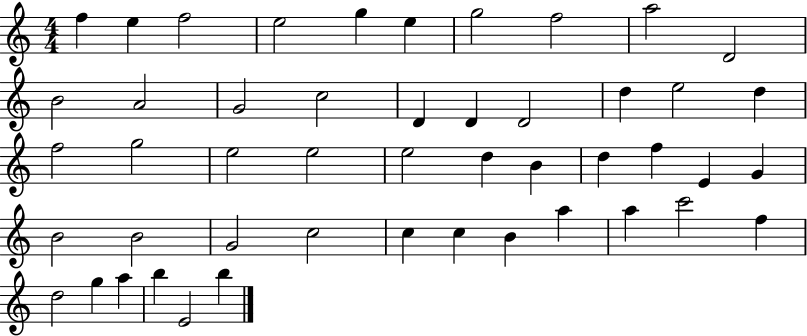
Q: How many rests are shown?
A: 0